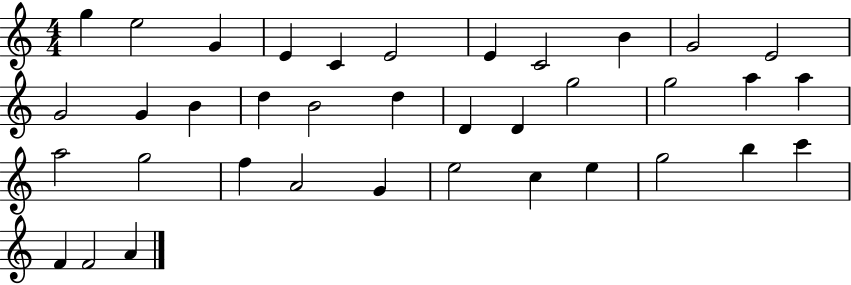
{
  \clef treble
  \numericTimeSignature
  \time 4/4
  \key c \major
  g''4 e''2 g'4 | e'4 c'4 e'2 | e'4 c'2 b'4 | g'2 e'2 | \break g'2 g'4 b'4 | d''4 b'2 d''4 | d'4 d'4 g''2 | g''2 a''4 a''4 | \break a''2 g''2 | f''4 a'2 g'4 | e''2 c''4 e''4 | g''2 b''4 c'''4 | \break f'4 f'2 a'4 | \bar "|."
}